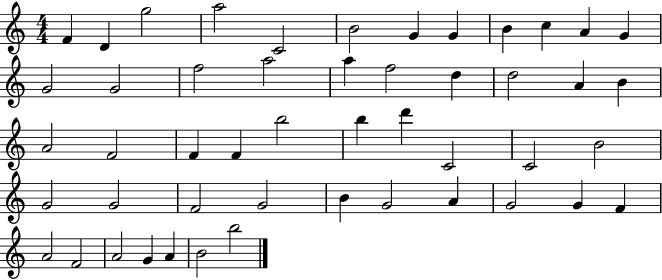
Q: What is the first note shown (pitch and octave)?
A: F4